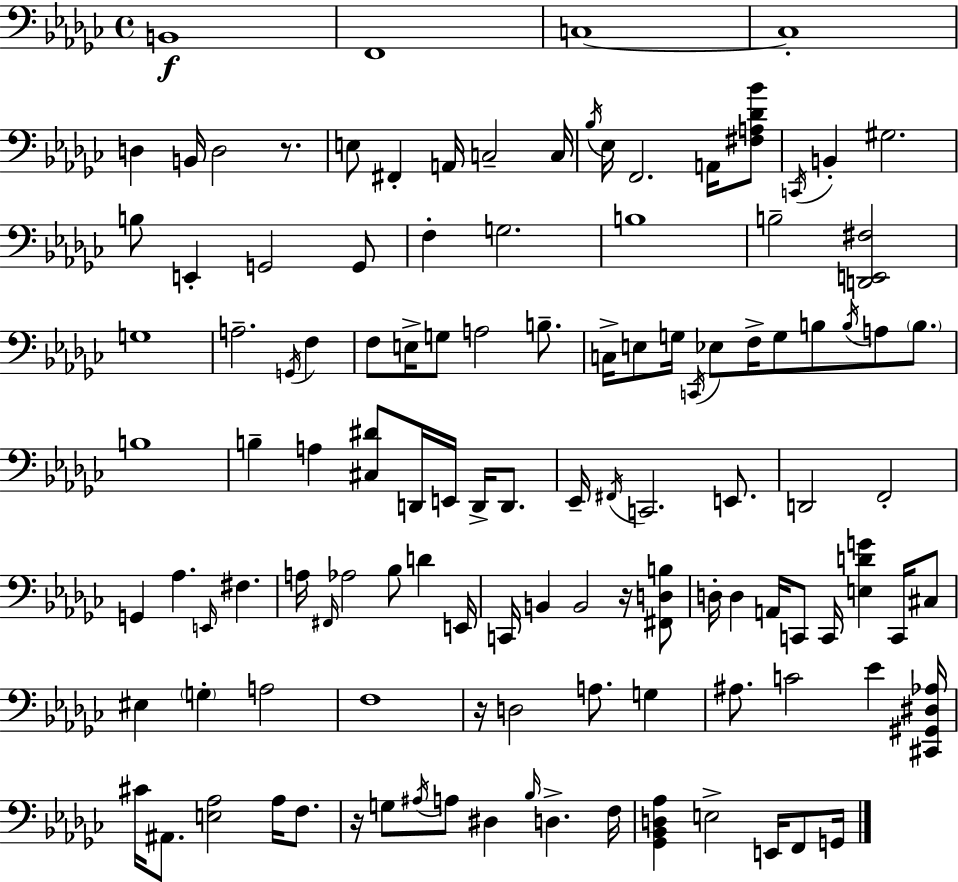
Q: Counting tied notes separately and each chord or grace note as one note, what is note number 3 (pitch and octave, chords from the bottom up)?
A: C3